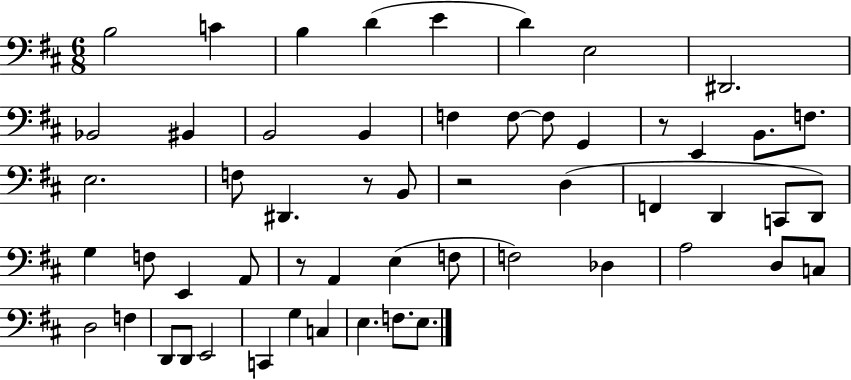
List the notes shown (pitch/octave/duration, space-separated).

B3/h C4/q B3/q D4/q E4/q D4/q E3/h D#2/h. Bb2/h B#2/q B2/h B2/q F3/q F3/e F3/e G2/q R/e E2/q B2/e. F3/e. E3/h. F3/e D#2/q. R/e B2/e R/h D3/q F2/q D2/q C2/e D2/e G3/q F3/e E2/q A2/e R/e A2/q E3/q F3/e F3/h Db3/q A3/h D3/e C3/e D3/h F3/q D2/e D2/e E2/h C2/q G3/q C3/q E3/q. F3/e. E3/e.